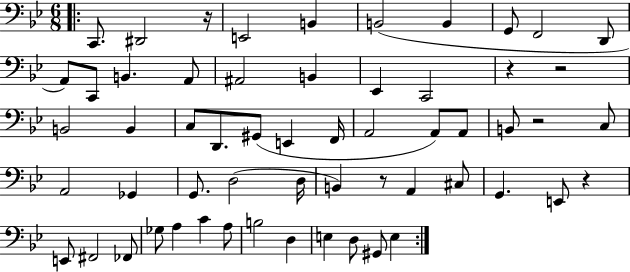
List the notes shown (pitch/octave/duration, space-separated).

C2/e. D#2/h R/s E2/h B2/q B2/h B2/q G2/e F2/h D2/e A2/e C2/e B2/q. A2/e A#2/h B2/q Eb2/q C2/h R/q R/h B2/h B2/q C3/e D2/e. G#2/e E2/q F2/s A2/h A2/e A2/e B2/e R/h C3/e A2/h Gb2/q G2/e. D3/h D3/s B2/q R/e A2/q C#3/e G2/q. E2/e R/q E2/e F#2/h Fb2/e Gb3/e A3/q C4/q A3/e B3/h D3/q E3/q D3/e G#2/e E3/q